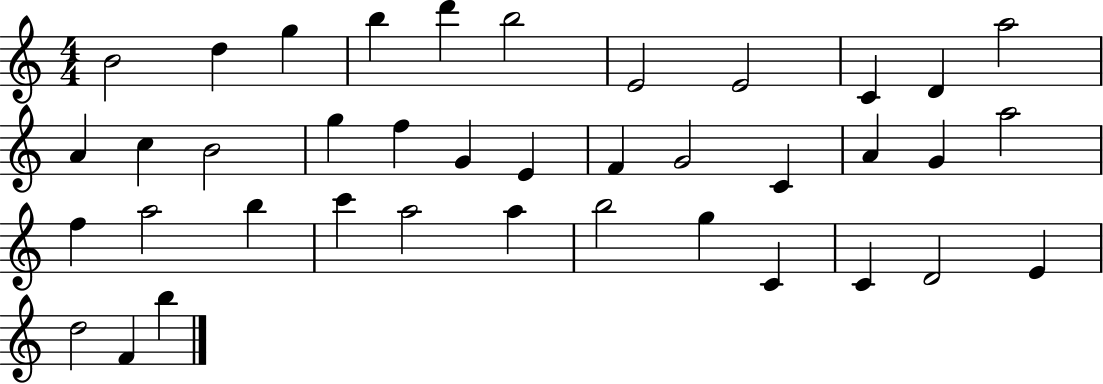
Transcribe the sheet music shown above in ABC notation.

X:1
T:
M:4/4
L:1/8
K:C
B4 d2 g2 | b2 d'2 b4 | E4 E4 | C2 D2 a4 |
A2 c2 B4 | g2 f2 G2 E2 | F2 G4 C2 | A2 G2 a4 |
f2 a4 b2 | c'2 a4 a2 | b4 g2 C2 | C2 D4 E2 |
d4 F2 b2 |]